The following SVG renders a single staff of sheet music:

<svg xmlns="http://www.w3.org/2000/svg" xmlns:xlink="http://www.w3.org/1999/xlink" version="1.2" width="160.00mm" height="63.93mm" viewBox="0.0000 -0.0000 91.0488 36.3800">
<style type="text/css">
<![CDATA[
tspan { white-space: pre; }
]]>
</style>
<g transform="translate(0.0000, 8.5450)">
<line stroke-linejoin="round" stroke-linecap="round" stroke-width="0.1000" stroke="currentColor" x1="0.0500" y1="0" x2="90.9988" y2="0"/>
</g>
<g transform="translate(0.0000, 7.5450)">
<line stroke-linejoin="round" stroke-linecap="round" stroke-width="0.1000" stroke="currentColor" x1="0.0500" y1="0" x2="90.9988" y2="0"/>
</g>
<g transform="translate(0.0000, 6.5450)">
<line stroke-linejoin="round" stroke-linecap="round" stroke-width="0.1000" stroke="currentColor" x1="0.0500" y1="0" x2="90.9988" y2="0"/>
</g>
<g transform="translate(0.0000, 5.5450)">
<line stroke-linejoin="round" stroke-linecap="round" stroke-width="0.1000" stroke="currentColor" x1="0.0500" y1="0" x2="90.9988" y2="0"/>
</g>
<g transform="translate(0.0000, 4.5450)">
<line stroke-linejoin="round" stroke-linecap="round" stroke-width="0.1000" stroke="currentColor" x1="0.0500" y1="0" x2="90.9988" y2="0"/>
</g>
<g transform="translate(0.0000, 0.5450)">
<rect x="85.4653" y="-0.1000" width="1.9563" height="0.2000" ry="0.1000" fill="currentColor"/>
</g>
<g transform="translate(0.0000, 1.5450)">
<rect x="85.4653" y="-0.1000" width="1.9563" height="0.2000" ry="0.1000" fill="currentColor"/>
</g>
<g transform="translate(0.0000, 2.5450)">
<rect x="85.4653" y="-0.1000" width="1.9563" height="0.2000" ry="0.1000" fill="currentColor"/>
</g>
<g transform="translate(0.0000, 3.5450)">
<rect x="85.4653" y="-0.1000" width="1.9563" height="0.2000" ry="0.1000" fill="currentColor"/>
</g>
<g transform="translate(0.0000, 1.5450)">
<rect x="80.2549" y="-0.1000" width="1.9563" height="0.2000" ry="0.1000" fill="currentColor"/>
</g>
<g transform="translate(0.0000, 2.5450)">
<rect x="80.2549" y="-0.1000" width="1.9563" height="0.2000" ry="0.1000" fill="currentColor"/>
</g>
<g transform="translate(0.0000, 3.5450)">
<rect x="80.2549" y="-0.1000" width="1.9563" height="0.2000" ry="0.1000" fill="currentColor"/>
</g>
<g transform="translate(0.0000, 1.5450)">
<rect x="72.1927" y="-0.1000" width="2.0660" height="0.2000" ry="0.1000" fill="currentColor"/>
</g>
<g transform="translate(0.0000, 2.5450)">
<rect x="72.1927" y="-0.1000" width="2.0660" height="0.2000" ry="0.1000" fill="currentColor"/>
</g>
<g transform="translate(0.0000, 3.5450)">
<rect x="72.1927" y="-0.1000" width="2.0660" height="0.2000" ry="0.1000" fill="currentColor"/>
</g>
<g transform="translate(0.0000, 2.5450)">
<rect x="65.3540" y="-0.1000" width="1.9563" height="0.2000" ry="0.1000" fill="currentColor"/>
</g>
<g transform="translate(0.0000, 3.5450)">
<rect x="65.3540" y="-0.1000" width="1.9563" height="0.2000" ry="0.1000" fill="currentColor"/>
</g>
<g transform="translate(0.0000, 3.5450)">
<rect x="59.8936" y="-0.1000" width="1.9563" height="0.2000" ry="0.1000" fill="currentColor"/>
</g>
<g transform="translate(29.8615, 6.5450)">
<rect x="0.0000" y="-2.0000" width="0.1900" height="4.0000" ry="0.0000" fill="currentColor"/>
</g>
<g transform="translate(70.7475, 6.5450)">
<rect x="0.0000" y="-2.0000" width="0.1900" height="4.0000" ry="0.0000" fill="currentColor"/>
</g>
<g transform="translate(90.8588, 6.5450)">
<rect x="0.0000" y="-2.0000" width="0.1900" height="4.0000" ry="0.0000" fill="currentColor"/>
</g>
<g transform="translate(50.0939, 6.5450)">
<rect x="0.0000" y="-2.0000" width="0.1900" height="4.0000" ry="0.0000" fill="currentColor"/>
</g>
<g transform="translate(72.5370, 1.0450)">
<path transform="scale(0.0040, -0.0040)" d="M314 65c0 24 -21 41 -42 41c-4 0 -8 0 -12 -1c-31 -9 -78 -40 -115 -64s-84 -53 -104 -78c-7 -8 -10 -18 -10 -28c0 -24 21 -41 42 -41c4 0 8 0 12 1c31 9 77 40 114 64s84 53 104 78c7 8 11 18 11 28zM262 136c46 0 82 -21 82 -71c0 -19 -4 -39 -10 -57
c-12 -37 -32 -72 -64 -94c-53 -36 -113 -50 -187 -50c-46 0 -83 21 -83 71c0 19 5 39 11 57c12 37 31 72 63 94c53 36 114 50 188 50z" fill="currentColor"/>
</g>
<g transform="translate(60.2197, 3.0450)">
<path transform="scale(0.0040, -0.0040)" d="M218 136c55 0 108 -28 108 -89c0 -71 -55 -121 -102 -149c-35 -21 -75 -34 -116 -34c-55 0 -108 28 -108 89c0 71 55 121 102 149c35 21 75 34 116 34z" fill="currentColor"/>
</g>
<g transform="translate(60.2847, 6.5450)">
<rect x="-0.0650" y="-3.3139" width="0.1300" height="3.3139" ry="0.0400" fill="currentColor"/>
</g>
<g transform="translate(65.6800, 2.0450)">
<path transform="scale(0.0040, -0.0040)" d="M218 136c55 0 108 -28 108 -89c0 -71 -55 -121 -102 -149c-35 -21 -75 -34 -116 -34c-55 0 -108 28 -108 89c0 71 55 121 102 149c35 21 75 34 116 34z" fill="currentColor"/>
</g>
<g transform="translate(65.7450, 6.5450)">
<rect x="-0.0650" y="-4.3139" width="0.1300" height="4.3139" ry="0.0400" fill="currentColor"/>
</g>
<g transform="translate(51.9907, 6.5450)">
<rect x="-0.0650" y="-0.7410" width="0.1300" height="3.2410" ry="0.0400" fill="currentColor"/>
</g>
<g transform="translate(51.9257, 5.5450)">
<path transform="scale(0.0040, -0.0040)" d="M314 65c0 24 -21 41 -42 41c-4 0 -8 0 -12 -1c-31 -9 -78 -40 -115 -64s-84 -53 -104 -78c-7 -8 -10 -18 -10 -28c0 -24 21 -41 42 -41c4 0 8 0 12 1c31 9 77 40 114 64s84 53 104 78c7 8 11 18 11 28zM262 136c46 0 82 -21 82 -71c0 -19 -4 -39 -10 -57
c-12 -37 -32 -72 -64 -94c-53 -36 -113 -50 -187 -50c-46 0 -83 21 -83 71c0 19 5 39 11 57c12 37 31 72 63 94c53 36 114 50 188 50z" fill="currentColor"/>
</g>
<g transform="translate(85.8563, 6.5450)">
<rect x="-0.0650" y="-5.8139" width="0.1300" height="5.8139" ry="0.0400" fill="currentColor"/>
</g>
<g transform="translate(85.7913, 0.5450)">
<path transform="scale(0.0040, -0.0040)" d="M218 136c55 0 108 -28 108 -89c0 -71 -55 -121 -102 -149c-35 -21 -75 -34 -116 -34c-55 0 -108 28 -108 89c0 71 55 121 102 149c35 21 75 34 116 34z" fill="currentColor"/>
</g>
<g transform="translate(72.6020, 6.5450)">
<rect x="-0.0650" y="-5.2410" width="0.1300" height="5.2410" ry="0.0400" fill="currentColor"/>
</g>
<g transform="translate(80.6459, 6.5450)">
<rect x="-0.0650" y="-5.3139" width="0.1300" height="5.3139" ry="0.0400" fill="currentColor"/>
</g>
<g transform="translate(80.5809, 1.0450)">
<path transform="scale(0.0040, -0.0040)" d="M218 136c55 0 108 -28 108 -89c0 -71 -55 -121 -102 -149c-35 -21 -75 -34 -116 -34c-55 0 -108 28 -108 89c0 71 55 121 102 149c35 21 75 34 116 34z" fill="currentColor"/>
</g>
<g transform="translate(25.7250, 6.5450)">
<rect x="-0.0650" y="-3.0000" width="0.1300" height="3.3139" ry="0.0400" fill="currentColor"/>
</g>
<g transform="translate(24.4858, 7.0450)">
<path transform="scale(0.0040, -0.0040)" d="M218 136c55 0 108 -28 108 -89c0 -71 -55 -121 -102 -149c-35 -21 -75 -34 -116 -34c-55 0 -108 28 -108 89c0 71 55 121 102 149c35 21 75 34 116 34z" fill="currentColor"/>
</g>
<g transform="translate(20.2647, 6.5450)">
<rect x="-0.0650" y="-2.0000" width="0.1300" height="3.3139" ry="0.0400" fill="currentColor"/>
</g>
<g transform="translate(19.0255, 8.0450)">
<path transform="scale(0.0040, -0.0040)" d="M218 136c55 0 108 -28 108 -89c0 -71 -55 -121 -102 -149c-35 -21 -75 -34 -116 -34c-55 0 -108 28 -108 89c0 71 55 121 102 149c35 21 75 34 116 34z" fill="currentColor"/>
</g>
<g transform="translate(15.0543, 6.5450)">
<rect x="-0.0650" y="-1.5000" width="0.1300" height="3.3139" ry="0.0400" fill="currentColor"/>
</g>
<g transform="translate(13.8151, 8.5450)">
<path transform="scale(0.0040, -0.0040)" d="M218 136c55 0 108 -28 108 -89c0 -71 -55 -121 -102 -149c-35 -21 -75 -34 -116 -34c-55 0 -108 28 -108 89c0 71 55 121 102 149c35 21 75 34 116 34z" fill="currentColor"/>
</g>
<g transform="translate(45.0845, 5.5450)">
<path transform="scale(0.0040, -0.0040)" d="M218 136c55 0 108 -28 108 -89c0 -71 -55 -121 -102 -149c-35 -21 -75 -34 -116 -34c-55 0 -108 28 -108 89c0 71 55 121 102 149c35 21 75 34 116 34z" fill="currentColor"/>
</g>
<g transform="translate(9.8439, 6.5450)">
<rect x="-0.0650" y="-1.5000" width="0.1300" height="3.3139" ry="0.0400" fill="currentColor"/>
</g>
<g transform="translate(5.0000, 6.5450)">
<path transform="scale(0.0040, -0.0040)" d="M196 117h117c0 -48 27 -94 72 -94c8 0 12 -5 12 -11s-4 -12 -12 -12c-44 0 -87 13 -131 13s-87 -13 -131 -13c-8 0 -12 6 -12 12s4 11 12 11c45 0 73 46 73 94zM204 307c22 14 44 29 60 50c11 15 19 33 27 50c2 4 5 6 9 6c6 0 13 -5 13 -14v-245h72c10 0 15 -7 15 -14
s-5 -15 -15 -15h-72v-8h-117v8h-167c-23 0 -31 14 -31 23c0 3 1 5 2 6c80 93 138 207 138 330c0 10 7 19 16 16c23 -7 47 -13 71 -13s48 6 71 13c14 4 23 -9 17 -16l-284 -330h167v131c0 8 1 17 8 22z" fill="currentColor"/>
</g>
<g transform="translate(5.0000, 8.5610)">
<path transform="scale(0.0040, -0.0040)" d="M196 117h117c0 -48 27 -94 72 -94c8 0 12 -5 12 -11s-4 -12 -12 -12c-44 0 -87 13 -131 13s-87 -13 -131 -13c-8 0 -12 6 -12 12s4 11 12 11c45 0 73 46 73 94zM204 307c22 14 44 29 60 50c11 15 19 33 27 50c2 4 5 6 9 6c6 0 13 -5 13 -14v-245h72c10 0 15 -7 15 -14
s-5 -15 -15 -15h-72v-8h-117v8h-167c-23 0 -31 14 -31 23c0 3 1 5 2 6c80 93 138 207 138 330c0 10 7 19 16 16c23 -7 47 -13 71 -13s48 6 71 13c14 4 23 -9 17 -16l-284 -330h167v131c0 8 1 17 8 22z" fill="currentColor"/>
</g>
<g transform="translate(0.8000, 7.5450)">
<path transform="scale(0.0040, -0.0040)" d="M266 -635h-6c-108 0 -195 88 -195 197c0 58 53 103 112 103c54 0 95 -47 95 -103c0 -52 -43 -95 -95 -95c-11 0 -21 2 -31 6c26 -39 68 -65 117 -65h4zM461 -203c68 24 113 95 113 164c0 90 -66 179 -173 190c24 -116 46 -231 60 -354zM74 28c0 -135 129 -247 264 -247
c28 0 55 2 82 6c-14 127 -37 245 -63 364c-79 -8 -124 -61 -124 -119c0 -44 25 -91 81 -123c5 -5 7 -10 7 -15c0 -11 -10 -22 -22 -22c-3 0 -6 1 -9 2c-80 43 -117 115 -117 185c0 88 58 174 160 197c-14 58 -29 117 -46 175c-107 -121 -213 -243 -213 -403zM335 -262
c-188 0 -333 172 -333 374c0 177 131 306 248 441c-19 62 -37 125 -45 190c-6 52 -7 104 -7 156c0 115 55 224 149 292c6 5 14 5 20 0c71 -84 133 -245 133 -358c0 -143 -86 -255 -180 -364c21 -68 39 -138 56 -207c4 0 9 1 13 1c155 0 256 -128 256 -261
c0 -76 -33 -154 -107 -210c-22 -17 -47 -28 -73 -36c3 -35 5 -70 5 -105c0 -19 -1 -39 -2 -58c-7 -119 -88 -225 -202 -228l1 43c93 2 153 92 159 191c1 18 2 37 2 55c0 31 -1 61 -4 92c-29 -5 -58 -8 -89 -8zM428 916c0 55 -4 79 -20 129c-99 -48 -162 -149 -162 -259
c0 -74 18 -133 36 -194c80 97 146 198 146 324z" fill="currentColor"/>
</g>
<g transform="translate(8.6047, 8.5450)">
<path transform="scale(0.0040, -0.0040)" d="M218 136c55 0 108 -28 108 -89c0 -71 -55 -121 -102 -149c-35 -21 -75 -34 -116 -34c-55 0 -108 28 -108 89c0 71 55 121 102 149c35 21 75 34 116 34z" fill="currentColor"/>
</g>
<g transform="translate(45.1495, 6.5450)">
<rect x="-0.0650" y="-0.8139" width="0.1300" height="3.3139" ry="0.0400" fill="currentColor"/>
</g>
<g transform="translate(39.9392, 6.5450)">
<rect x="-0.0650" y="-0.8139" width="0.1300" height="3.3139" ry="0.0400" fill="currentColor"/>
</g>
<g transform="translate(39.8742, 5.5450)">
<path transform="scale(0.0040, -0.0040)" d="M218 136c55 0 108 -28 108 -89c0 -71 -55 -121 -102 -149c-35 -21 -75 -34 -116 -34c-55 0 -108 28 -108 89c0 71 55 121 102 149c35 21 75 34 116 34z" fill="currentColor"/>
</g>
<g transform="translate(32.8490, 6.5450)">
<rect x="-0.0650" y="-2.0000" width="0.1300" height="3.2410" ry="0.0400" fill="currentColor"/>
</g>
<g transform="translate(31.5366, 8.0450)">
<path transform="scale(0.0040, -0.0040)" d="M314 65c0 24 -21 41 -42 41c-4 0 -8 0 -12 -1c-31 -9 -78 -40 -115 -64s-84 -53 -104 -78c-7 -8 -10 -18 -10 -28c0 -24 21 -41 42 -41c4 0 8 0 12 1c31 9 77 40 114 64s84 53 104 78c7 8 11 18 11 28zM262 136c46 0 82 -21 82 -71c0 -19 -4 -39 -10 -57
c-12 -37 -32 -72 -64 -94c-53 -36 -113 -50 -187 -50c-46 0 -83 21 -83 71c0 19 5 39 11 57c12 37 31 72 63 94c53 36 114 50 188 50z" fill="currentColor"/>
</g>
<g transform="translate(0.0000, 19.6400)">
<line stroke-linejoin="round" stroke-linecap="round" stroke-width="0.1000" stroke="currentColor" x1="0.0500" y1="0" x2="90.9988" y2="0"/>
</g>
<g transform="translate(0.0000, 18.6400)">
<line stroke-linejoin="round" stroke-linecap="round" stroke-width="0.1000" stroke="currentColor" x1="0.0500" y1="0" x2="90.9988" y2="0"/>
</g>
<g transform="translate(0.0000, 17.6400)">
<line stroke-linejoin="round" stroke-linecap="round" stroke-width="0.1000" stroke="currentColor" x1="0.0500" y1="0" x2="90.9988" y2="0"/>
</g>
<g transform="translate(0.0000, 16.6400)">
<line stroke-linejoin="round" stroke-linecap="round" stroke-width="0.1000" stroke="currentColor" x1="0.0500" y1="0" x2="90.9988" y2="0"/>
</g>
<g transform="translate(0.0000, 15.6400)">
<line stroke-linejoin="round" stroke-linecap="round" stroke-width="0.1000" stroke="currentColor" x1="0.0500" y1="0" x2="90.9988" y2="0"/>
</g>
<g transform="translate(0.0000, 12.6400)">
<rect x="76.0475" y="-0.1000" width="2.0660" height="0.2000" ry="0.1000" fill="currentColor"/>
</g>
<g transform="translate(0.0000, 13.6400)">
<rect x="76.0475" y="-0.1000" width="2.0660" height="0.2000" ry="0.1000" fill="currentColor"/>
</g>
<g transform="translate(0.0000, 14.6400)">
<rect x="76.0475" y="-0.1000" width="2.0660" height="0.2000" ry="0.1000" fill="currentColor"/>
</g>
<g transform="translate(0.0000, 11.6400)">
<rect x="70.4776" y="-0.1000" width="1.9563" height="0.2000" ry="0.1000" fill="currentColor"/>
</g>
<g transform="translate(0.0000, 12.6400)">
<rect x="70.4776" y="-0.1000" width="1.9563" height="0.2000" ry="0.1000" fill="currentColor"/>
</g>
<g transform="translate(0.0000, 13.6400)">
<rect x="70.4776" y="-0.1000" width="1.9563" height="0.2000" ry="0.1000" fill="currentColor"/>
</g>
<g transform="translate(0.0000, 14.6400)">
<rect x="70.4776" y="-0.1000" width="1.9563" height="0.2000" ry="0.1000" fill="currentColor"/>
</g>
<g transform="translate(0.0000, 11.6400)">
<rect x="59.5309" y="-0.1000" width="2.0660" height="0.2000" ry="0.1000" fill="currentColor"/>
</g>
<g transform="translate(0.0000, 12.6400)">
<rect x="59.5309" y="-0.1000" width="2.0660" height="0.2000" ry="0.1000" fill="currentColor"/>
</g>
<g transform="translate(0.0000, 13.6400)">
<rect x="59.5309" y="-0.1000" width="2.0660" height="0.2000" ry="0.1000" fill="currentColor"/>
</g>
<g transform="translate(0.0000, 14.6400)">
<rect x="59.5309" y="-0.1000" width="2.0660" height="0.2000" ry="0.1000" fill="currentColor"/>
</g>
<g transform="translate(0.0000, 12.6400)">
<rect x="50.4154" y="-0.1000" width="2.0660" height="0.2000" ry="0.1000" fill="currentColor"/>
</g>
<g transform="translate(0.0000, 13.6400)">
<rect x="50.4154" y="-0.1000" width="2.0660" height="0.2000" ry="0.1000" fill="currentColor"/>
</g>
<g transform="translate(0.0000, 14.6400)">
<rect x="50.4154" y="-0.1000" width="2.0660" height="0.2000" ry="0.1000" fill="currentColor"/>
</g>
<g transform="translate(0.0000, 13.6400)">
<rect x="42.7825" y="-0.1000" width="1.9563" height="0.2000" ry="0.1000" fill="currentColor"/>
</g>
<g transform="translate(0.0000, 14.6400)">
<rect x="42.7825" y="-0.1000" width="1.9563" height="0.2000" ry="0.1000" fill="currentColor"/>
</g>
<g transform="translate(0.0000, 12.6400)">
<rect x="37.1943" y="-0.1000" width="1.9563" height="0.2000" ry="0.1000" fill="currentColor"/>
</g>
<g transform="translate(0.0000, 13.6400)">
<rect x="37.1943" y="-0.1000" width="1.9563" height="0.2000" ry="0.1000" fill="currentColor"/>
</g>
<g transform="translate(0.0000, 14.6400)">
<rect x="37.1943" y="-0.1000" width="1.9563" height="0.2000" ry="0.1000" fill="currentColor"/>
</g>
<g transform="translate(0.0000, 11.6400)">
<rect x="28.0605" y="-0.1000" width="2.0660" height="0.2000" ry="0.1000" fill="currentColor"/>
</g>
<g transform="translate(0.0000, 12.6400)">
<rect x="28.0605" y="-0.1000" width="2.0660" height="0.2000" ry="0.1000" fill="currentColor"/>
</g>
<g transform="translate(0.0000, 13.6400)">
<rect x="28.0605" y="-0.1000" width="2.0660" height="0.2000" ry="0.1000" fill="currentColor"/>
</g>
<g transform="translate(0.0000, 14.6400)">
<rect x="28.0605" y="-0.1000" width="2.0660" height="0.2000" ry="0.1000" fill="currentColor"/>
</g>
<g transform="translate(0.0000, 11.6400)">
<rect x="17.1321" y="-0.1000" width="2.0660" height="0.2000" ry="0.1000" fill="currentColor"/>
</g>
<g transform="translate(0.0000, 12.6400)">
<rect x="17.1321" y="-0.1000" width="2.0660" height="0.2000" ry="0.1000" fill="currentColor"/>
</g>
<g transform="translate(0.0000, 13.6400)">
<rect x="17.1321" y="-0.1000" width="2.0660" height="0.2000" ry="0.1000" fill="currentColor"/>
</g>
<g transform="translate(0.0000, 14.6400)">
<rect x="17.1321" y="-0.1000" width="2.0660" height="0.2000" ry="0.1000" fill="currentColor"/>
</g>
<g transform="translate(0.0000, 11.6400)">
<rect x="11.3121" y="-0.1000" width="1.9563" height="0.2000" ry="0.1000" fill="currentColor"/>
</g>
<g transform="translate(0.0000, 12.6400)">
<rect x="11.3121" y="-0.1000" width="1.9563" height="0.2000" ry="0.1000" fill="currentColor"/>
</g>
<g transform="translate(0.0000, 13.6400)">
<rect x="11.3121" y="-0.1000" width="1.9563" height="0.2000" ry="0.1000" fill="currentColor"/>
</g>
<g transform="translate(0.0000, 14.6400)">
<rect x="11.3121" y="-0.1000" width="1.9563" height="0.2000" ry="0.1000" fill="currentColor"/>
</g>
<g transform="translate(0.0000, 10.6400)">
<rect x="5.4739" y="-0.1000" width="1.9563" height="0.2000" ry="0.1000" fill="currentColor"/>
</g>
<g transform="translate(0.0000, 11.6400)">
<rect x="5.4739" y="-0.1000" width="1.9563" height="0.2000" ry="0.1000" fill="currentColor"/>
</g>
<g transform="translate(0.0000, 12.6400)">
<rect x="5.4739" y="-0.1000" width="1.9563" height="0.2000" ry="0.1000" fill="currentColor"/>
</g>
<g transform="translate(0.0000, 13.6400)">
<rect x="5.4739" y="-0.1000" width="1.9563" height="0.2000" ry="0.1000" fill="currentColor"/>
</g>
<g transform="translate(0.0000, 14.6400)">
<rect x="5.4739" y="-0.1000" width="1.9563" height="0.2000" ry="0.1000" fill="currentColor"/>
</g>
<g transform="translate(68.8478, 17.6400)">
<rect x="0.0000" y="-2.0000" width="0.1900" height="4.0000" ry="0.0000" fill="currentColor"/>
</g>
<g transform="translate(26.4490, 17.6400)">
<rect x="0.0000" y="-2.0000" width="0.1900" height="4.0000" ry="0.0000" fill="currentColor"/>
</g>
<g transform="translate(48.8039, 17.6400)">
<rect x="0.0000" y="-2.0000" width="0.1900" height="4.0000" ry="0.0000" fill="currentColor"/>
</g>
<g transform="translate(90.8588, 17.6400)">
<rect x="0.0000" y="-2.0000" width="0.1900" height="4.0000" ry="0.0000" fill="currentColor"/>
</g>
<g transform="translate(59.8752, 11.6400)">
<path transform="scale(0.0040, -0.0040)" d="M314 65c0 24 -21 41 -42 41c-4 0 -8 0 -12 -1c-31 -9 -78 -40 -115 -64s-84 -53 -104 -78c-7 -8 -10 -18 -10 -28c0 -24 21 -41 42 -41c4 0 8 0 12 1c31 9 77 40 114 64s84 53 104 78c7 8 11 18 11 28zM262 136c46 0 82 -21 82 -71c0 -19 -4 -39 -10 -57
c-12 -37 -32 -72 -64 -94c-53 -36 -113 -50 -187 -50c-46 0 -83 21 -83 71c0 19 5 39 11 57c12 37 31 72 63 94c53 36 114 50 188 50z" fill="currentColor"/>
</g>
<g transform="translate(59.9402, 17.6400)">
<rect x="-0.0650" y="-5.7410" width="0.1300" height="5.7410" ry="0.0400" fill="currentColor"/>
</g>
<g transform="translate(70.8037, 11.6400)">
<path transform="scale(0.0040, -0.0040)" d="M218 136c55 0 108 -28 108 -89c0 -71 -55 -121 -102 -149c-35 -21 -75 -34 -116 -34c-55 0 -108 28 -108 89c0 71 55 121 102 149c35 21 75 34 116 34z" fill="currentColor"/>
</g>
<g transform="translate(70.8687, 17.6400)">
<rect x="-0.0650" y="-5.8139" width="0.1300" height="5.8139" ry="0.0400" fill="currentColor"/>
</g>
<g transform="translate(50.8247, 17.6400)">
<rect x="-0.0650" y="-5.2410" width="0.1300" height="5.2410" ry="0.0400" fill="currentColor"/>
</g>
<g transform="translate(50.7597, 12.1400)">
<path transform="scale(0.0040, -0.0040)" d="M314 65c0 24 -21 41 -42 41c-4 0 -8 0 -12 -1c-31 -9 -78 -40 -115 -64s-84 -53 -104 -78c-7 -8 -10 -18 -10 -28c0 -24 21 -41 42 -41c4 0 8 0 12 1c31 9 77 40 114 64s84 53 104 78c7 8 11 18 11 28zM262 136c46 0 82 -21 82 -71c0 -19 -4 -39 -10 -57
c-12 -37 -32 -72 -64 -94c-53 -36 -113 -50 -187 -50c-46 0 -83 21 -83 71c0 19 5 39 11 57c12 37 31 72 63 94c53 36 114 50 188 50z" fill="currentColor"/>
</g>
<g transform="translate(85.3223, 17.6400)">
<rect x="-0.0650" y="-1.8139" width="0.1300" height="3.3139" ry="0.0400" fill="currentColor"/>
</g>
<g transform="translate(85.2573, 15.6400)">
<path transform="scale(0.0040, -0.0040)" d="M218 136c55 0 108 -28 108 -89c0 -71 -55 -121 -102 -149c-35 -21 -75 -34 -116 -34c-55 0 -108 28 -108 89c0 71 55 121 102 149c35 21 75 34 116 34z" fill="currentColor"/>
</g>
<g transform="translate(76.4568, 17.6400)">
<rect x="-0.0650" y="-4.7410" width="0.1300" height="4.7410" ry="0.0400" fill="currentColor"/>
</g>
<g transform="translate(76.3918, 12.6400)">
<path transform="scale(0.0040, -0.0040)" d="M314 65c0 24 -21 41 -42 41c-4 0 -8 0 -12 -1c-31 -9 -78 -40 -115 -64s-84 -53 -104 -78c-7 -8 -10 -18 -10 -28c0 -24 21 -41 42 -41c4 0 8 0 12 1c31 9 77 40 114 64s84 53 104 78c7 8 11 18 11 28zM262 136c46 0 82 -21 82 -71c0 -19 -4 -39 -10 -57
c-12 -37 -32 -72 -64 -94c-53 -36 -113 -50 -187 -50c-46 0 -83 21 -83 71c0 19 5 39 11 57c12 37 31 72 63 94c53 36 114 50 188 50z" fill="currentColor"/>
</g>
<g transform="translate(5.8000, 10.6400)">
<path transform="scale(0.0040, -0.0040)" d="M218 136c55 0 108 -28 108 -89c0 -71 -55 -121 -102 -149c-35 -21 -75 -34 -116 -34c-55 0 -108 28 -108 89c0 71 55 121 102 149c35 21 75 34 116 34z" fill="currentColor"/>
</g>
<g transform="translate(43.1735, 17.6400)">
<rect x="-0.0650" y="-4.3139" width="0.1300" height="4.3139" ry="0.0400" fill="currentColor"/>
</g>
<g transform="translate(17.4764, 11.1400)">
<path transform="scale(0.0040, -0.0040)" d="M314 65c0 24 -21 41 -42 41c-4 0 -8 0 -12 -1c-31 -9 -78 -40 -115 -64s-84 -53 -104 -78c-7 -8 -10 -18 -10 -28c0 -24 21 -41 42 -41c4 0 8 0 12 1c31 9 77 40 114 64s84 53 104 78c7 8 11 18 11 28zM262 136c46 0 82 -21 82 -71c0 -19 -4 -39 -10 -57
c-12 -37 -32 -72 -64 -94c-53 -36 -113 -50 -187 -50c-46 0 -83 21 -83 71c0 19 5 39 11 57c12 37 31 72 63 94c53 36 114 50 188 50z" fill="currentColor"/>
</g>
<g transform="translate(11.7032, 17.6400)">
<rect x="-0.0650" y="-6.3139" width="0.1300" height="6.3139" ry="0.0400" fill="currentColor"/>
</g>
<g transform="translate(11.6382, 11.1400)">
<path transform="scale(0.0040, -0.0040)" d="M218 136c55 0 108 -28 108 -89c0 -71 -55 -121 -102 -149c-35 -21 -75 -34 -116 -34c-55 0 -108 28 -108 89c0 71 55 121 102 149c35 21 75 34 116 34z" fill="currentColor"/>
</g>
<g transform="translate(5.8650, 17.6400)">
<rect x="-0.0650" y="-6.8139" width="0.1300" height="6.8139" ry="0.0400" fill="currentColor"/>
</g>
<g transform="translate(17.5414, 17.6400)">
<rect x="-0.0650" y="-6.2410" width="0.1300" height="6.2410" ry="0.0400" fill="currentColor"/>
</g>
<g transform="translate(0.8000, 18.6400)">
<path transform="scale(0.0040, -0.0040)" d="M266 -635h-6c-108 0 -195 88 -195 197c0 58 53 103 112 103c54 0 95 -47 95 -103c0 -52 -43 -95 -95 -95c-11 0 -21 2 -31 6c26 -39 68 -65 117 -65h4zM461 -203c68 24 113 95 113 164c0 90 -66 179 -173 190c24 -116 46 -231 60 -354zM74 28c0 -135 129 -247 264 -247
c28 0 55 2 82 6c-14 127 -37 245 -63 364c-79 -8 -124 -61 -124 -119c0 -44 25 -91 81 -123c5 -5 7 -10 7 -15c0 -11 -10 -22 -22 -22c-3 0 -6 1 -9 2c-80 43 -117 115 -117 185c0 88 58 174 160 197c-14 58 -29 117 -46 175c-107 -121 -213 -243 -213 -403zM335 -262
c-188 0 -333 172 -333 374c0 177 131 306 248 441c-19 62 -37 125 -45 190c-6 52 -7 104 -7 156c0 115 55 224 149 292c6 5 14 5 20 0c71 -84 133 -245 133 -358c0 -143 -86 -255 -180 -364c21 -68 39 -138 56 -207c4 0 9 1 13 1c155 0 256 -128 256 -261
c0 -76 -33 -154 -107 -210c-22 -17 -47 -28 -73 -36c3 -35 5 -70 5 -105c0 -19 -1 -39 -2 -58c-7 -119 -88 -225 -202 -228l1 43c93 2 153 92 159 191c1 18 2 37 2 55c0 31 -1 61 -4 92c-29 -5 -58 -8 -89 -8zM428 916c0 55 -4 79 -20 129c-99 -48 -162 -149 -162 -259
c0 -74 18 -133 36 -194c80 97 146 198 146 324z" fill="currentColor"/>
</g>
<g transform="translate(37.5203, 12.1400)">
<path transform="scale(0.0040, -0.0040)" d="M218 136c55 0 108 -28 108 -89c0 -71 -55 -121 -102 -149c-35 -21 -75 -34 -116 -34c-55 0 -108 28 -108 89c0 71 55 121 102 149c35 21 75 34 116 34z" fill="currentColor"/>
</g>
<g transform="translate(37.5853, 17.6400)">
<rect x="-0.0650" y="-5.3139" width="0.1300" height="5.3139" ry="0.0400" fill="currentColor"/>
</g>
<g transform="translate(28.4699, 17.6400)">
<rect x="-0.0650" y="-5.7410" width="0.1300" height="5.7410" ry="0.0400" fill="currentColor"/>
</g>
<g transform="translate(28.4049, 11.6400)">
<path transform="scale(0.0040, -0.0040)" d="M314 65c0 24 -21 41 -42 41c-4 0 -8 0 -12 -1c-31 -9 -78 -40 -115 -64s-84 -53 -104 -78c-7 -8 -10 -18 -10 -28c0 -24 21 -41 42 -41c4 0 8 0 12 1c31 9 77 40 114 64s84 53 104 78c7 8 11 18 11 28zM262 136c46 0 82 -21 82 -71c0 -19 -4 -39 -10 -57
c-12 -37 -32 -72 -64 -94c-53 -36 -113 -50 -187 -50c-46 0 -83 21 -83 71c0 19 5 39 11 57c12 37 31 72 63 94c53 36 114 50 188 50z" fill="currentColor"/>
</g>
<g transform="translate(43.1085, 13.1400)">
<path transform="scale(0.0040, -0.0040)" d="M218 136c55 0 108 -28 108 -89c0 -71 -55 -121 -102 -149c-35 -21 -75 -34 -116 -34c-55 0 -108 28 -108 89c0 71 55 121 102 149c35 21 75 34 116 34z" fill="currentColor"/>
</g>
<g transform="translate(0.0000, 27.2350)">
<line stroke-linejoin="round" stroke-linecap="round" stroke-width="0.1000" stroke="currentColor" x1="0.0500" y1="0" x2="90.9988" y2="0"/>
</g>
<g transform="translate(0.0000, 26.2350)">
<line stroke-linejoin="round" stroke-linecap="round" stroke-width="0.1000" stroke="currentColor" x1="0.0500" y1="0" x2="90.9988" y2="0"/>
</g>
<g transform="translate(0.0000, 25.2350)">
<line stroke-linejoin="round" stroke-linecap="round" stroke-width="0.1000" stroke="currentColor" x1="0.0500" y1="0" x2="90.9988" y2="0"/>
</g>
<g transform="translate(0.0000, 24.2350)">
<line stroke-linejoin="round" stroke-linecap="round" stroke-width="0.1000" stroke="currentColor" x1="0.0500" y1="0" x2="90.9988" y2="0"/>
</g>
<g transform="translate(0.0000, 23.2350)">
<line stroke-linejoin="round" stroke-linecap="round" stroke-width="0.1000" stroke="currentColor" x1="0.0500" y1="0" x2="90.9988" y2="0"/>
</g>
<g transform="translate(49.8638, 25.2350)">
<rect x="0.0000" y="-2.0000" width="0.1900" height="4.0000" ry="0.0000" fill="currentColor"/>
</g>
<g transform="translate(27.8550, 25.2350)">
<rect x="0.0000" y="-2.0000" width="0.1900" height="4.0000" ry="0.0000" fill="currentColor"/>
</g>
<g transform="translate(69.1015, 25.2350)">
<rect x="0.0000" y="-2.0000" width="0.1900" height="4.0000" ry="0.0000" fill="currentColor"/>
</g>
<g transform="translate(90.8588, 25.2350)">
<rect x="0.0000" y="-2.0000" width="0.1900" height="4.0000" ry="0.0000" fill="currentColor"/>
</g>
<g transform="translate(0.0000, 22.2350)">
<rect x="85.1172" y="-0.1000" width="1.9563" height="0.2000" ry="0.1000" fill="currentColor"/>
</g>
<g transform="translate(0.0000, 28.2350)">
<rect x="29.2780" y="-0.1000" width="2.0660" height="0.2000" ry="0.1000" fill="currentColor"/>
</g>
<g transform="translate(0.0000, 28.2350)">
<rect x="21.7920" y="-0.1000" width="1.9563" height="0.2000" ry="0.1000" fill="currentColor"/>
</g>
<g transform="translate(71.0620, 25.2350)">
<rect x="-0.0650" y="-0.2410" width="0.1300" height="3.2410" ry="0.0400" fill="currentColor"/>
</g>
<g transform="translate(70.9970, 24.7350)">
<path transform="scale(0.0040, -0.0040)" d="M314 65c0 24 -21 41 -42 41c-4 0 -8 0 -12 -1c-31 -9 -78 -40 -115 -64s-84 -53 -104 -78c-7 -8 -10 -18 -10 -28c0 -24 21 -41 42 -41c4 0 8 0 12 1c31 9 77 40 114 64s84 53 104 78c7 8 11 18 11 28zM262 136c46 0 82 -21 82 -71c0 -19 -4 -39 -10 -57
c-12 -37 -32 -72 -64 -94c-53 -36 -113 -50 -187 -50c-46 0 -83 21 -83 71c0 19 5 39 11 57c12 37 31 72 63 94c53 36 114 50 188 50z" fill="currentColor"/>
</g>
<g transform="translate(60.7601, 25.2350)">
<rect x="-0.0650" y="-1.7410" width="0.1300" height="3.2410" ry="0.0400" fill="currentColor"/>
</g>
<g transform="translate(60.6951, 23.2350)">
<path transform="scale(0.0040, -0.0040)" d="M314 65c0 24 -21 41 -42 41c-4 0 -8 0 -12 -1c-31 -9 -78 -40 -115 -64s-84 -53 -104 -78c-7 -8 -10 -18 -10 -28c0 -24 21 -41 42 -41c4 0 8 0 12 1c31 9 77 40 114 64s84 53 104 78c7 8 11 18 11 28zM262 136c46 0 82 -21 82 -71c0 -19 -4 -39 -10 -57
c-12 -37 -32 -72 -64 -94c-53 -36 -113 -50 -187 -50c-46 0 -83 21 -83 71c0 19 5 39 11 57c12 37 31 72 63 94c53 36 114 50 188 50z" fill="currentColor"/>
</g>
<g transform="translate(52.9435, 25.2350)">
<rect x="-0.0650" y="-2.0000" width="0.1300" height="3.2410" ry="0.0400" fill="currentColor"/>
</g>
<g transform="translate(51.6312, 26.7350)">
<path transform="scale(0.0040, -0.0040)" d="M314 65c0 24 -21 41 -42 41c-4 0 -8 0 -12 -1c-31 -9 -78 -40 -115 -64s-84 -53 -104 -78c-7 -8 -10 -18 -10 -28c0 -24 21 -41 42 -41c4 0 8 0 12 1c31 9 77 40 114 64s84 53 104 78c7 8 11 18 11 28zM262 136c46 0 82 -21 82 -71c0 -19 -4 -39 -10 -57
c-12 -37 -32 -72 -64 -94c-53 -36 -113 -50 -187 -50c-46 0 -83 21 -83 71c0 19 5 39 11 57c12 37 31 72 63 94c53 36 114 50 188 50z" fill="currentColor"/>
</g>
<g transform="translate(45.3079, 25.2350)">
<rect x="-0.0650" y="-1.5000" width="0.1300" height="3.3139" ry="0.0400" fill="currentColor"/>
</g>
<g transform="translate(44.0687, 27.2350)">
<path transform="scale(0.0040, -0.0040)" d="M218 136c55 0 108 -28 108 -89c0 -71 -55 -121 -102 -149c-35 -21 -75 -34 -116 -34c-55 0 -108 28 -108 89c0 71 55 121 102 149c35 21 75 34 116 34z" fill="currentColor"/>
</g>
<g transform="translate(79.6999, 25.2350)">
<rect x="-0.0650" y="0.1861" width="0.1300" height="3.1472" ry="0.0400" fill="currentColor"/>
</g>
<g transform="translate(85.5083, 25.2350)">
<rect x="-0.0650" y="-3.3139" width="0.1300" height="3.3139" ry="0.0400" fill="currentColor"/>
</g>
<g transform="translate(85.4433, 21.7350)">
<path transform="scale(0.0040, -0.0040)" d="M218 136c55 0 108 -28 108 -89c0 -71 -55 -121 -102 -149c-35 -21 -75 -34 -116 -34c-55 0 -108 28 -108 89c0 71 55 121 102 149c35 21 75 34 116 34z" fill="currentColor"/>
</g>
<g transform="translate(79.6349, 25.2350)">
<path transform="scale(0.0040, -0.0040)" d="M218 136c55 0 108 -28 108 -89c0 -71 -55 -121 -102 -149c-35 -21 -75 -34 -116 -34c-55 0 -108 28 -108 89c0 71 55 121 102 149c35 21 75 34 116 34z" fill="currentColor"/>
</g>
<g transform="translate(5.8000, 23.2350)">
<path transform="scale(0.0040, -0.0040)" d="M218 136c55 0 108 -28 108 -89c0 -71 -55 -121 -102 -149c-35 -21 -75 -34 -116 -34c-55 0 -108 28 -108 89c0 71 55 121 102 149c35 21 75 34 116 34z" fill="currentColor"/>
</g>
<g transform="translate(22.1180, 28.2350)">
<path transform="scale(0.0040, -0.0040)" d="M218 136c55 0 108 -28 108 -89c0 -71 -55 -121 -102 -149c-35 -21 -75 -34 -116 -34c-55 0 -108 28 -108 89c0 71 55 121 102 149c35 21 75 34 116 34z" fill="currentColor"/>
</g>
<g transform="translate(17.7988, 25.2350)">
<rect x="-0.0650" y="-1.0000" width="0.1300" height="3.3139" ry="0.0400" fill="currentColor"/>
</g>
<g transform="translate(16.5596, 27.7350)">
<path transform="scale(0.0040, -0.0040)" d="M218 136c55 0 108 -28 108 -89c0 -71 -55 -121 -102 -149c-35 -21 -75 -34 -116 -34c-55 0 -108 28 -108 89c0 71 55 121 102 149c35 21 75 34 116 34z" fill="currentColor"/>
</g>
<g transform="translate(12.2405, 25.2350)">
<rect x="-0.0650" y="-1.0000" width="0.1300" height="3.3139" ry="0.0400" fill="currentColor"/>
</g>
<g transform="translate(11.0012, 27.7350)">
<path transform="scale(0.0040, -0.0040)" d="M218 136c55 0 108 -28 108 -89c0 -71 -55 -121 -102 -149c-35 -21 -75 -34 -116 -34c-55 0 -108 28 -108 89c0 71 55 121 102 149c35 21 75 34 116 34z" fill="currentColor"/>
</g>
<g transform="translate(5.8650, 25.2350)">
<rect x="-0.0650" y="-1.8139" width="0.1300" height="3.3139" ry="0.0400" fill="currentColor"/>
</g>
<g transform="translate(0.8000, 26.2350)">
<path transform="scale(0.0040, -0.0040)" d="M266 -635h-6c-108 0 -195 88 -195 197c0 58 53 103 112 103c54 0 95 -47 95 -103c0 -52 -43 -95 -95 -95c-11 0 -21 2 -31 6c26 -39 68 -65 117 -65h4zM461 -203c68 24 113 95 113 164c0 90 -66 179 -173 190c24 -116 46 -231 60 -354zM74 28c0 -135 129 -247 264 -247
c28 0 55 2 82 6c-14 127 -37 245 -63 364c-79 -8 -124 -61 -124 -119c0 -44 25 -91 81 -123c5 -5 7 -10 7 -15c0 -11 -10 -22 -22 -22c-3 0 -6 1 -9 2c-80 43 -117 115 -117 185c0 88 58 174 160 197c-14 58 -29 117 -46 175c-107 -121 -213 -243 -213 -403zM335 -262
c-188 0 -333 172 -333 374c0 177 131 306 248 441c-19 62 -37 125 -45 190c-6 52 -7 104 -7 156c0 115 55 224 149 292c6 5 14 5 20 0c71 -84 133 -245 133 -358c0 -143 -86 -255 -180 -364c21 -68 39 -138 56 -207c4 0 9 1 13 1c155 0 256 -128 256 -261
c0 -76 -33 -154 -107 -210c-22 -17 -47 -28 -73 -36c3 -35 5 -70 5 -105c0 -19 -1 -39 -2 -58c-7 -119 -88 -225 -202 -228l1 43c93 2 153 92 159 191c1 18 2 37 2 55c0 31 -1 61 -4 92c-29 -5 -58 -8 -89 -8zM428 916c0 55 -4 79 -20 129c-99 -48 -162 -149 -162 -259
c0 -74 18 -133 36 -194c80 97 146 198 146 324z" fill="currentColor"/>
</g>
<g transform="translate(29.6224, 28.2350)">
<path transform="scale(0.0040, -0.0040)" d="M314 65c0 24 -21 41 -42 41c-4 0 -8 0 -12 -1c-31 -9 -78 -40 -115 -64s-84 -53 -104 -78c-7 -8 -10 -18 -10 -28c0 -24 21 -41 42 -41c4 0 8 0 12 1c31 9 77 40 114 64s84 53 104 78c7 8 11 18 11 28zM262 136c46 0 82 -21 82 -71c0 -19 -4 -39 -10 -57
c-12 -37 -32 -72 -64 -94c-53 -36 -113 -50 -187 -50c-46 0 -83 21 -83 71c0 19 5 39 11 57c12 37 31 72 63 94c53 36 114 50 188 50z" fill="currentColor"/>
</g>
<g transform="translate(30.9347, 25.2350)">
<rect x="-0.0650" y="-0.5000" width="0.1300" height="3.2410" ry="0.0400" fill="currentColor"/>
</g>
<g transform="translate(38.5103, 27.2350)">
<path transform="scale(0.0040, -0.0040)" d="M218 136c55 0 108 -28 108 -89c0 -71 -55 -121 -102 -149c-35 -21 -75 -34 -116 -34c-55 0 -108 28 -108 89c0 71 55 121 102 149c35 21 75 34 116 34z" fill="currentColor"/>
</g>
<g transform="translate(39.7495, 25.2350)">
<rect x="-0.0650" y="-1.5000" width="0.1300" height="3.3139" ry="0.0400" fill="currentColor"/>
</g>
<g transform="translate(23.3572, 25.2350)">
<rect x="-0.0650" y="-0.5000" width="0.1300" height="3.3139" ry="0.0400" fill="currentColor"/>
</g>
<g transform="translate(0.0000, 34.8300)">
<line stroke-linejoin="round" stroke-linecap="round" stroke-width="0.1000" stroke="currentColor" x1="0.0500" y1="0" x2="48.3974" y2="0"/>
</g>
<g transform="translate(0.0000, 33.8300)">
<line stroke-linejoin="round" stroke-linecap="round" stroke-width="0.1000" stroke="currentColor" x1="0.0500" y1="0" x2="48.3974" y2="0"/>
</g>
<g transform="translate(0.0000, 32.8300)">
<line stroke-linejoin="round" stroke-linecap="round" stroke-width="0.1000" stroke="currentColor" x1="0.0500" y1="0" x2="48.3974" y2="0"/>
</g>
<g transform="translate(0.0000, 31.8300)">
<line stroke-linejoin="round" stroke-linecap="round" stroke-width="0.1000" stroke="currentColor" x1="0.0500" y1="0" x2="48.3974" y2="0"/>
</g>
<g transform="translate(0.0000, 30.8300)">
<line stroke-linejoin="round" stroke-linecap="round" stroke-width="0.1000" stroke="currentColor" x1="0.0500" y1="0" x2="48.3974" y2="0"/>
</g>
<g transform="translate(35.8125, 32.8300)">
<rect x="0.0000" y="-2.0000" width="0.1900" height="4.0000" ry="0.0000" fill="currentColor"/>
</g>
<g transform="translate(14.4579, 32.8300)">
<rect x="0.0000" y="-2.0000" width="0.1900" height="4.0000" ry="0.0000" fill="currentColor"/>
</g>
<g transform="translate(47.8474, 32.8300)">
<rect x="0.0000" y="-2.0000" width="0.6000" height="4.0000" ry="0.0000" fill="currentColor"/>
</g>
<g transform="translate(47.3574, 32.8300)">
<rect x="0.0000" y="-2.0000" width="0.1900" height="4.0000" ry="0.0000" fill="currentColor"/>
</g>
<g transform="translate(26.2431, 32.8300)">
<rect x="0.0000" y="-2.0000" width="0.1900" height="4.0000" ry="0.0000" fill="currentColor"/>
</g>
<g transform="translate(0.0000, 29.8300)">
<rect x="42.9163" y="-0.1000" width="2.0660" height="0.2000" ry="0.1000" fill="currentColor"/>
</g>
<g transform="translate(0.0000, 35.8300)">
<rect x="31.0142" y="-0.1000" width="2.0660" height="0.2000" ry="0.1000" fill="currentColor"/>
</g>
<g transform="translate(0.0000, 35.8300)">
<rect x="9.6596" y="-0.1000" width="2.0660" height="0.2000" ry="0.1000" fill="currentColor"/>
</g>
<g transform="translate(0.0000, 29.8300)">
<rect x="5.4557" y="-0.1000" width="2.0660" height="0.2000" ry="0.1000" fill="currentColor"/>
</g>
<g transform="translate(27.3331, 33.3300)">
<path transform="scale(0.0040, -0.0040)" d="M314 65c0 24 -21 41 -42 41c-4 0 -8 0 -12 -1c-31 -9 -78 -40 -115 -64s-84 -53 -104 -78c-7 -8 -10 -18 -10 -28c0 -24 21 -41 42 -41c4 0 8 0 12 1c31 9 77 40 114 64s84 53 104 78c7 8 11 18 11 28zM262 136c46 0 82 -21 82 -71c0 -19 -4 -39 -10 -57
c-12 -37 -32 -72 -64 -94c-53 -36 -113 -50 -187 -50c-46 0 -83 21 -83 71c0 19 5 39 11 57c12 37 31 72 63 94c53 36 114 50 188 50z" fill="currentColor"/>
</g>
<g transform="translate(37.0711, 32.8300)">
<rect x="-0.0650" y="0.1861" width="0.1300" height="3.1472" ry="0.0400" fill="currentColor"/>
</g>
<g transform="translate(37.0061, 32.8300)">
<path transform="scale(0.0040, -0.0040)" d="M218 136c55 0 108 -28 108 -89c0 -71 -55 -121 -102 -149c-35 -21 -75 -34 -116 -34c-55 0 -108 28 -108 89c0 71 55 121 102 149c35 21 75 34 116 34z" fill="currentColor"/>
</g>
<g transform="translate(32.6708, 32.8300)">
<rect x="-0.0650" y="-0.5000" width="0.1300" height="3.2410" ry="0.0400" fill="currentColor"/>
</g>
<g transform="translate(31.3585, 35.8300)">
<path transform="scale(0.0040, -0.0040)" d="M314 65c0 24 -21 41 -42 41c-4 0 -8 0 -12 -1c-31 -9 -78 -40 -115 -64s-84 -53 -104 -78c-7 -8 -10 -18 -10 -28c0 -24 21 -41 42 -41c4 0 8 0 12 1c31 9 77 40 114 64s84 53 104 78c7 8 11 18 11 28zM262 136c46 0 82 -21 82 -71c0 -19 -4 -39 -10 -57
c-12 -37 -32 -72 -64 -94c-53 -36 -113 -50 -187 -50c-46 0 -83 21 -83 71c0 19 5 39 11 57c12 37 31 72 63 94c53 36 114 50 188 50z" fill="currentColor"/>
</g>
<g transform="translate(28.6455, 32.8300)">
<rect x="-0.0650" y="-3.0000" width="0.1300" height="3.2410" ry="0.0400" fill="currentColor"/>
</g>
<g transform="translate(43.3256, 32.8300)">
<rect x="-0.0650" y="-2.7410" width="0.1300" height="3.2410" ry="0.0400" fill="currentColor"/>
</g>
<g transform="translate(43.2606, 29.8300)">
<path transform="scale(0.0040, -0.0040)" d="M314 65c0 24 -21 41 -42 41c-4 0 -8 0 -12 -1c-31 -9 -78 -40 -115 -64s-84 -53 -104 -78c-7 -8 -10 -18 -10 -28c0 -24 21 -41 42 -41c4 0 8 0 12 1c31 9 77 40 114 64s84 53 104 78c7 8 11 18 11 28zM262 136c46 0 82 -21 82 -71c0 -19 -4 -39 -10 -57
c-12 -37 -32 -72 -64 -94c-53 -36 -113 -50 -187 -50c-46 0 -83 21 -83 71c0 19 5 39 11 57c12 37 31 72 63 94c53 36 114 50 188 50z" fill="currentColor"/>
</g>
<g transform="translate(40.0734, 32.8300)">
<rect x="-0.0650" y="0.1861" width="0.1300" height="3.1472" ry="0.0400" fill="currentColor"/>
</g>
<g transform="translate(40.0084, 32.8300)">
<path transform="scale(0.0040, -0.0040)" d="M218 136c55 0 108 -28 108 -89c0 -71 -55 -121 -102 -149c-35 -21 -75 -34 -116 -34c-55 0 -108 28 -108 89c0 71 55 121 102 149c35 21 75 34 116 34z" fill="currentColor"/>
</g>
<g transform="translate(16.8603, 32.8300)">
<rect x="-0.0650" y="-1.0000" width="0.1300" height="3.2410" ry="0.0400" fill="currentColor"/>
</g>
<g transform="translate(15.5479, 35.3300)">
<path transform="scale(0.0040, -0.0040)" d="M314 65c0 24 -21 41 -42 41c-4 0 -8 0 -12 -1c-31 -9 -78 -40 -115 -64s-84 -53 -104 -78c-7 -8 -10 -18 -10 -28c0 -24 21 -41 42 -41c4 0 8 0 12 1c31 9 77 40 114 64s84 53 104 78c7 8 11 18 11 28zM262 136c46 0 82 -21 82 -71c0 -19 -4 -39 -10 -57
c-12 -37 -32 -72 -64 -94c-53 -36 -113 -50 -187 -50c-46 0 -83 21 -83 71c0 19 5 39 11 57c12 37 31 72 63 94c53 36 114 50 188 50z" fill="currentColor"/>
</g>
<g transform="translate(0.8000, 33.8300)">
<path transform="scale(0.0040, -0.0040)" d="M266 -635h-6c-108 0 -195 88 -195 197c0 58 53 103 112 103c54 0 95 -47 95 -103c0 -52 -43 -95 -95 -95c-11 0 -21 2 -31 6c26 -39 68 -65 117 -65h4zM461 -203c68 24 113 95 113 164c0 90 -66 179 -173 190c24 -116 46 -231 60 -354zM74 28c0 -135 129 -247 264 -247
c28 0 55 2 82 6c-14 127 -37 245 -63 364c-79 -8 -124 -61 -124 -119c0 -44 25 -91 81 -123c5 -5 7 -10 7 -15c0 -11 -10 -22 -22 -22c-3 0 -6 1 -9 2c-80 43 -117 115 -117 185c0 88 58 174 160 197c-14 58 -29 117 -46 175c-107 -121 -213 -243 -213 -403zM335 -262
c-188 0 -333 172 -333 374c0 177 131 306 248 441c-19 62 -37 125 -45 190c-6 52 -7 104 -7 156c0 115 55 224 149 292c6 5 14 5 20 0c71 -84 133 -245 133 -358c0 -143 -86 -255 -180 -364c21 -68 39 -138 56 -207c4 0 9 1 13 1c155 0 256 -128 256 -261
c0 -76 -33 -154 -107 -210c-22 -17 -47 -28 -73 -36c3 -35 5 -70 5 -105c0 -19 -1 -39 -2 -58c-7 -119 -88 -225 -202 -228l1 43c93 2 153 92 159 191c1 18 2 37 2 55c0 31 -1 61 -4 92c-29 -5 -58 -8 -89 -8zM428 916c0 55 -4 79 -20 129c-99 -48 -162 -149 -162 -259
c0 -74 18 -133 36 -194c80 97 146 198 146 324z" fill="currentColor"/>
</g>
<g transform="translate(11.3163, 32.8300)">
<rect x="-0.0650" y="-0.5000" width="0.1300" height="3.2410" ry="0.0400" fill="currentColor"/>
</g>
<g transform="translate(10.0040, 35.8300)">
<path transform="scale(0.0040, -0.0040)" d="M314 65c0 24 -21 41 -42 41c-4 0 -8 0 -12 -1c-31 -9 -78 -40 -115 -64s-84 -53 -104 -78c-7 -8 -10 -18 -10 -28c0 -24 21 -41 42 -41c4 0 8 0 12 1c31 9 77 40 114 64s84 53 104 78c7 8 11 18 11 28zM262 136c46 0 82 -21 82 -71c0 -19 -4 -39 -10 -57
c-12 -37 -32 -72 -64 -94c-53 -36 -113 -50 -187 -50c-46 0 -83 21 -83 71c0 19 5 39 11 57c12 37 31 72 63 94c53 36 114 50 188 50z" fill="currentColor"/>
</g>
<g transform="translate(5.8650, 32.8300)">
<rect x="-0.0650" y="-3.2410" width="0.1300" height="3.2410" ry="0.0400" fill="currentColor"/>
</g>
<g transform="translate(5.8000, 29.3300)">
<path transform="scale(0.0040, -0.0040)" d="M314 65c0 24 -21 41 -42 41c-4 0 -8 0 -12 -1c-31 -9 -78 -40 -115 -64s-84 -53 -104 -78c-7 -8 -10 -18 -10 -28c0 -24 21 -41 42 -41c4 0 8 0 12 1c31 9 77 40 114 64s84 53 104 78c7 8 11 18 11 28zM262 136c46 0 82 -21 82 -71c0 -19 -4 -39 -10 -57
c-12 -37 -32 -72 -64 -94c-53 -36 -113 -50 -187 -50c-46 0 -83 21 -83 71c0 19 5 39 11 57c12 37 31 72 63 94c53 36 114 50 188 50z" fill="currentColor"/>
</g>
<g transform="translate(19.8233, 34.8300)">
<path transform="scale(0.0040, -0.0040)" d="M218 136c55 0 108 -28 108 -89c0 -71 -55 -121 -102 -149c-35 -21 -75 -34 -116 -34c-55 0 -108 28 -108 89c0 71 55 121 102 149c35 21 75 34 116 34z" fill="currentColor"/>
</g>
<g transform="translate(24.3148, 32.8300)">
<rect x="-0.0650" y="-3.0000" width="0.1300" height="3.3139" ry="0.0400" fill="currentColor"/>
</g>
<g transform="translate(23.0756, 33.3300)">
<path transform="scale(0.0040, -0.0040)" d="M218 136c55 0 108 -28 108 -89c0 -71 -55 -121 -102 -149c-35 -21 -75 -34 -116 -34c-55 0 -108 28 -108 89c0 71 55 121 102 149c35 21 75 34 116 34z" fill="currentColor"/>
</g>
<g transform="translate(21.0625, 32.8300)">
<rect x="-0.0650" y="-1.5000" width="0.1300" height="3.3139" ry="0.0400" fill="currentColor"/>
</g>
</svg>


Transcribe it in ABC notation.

X:1
T:
M:4/4
L:1/8
K:C
E2 E2 F2 A2 | F4 d2 d2 | d4 b2 d'2 | f'4 f'2 g'2 |
b'2 a'2 a'4 | g'4 f'2 d'2 | f'4 g'4 | g'2 e'4 f2 |
f2 D2 D2 C2 | C4 E2 E2 | F4 f4 | c4 B2 b2 |
b4 C4 | D4 E2 A2 | A4 C4 | B2 B2 a4 |]